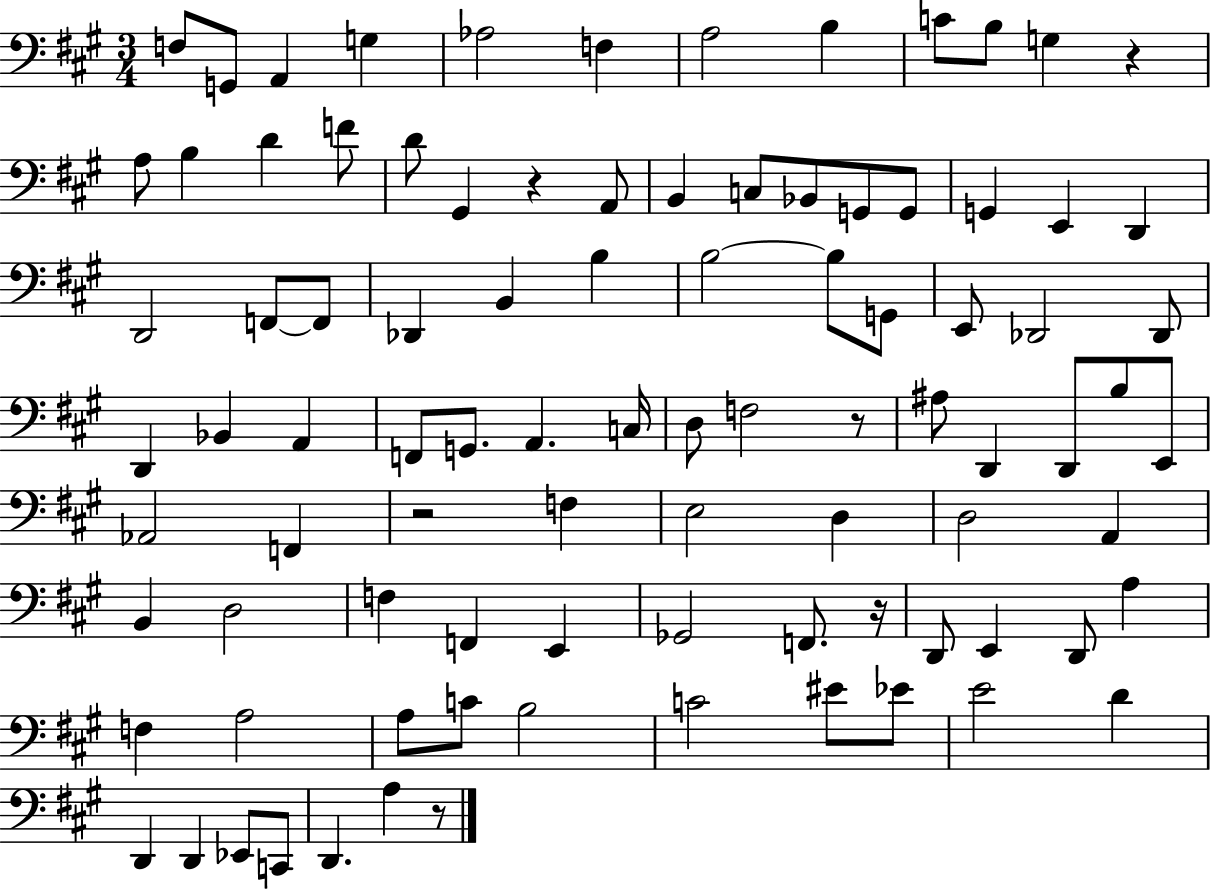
{
  \clef bass
  \numericTimeSignature
  \time 3/4
  \key a \major
  f8 g,8 a,4 g4 | aes2 f4 | a2 b4 | c'8 b8 g4 r4 | \break a8 b4 d'4 f'8 | d'8 gis,4 r4 a,8 | b,4 c8 bes,8 g,8 g,8 | g,4 e,4 d,4 | \break d,2 f,8~ f,8 | des,4 b,4 b4 | b2~ b8 g,8 | e,8 des,2 des,8 | \break d,4 bes,4 a,4 | f,8 g,8. a,4. c16 | d8 f2 r8 | ais8 d,4 d,8 b8 e,8 | \break aes,2 f,4 | r2 f4 | e2 d4 | d2 a,4 | \break b,4 d2 | f4 f,4 e,4 | ges,2 f,8. r16 | d,8 e,4 d,8 a4 | \break f4 a2 | a8 c'8 b2 | c'2 eis'8 ees'8 | e'2 d'4 | \break d,4 d,4 ees,8 c,8 | d,4. a4 r8 | \bar "|."
}